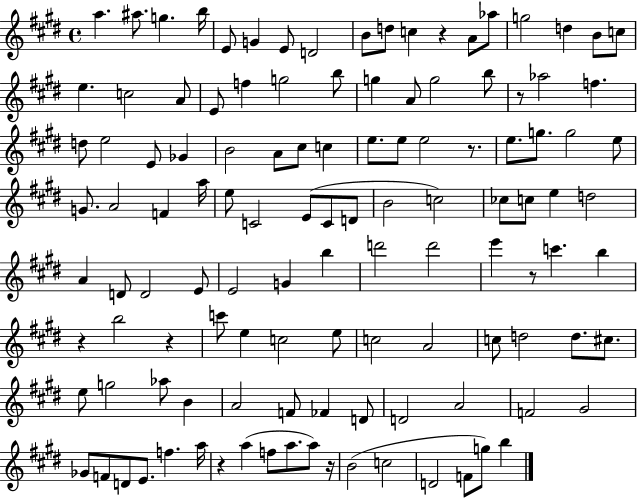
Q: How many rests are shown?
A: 8